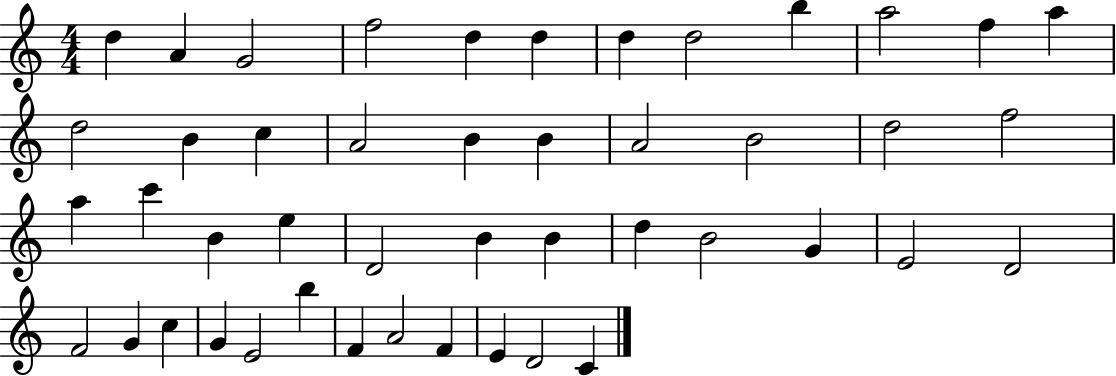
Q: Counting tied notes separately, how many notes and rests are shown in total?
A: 46